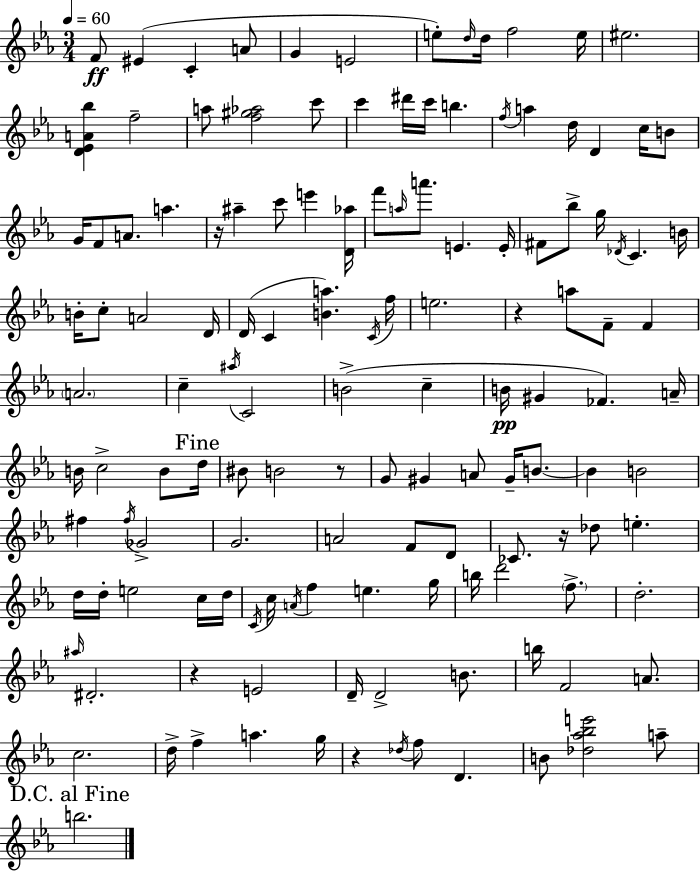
F4/e E#4/q C4/q A4/e G4/q E4/h E5/e {D5/s} D5/s F5/h E5/s E#5/h. [D4,Eb4,A4,Bb5]/q F5/h A5/e [F5,G#5,Ab5]/h C6/e C6/q D#6/s C6/s B5/q. {F5/s} A5/q D5/s D4/q C5/s B4/e G4/s F4/e A4/e. A5/q. R/s A#5/q C6/e E6/q [D4,Ab5]/s F6/e {A5/s} A6/e. E4/q. E4/s F#4/e Bb5/e G5/s {Db4/s} C4/q. B4/s B4/s C5/e A4/h D4/s D4/s C4/q [B4,A5]/q. {C4/s} F5/s E5/h. R/q A5/e F4/e F4/q A4/h. C5/q {A#5/s} C4/h B4/h C5/q B4/s G#4/q Fb4/q. A4/s B4/s C5/h B4/e D5/s B#4/e B4/h R/e G4/e G#4/q A4/e G#4/s B4/e. B4/q B4/h F#5/q {F#5/s} Gb4/h G4/h. A4/h F4/e D4/e Cb4/e. R/s Db5/e E5/q. D5/s D5/s E5/h C5/s D5/s {C4/s} C5/s {A4/s} F5/q E5/q. G5/s B5/s D6/h F5/e. D5/h. {A#5/s} D#4/h. R/q E4/h D4/s D4/h B4/e. B5/s F4/h A4/e. C5/h. D5/s F5/q A5/q. G5/s R/q {Db5/s} F5/e D4/q. B4/e [Db5,Ab5,Bb5,E6]/h A5/e B5/h.